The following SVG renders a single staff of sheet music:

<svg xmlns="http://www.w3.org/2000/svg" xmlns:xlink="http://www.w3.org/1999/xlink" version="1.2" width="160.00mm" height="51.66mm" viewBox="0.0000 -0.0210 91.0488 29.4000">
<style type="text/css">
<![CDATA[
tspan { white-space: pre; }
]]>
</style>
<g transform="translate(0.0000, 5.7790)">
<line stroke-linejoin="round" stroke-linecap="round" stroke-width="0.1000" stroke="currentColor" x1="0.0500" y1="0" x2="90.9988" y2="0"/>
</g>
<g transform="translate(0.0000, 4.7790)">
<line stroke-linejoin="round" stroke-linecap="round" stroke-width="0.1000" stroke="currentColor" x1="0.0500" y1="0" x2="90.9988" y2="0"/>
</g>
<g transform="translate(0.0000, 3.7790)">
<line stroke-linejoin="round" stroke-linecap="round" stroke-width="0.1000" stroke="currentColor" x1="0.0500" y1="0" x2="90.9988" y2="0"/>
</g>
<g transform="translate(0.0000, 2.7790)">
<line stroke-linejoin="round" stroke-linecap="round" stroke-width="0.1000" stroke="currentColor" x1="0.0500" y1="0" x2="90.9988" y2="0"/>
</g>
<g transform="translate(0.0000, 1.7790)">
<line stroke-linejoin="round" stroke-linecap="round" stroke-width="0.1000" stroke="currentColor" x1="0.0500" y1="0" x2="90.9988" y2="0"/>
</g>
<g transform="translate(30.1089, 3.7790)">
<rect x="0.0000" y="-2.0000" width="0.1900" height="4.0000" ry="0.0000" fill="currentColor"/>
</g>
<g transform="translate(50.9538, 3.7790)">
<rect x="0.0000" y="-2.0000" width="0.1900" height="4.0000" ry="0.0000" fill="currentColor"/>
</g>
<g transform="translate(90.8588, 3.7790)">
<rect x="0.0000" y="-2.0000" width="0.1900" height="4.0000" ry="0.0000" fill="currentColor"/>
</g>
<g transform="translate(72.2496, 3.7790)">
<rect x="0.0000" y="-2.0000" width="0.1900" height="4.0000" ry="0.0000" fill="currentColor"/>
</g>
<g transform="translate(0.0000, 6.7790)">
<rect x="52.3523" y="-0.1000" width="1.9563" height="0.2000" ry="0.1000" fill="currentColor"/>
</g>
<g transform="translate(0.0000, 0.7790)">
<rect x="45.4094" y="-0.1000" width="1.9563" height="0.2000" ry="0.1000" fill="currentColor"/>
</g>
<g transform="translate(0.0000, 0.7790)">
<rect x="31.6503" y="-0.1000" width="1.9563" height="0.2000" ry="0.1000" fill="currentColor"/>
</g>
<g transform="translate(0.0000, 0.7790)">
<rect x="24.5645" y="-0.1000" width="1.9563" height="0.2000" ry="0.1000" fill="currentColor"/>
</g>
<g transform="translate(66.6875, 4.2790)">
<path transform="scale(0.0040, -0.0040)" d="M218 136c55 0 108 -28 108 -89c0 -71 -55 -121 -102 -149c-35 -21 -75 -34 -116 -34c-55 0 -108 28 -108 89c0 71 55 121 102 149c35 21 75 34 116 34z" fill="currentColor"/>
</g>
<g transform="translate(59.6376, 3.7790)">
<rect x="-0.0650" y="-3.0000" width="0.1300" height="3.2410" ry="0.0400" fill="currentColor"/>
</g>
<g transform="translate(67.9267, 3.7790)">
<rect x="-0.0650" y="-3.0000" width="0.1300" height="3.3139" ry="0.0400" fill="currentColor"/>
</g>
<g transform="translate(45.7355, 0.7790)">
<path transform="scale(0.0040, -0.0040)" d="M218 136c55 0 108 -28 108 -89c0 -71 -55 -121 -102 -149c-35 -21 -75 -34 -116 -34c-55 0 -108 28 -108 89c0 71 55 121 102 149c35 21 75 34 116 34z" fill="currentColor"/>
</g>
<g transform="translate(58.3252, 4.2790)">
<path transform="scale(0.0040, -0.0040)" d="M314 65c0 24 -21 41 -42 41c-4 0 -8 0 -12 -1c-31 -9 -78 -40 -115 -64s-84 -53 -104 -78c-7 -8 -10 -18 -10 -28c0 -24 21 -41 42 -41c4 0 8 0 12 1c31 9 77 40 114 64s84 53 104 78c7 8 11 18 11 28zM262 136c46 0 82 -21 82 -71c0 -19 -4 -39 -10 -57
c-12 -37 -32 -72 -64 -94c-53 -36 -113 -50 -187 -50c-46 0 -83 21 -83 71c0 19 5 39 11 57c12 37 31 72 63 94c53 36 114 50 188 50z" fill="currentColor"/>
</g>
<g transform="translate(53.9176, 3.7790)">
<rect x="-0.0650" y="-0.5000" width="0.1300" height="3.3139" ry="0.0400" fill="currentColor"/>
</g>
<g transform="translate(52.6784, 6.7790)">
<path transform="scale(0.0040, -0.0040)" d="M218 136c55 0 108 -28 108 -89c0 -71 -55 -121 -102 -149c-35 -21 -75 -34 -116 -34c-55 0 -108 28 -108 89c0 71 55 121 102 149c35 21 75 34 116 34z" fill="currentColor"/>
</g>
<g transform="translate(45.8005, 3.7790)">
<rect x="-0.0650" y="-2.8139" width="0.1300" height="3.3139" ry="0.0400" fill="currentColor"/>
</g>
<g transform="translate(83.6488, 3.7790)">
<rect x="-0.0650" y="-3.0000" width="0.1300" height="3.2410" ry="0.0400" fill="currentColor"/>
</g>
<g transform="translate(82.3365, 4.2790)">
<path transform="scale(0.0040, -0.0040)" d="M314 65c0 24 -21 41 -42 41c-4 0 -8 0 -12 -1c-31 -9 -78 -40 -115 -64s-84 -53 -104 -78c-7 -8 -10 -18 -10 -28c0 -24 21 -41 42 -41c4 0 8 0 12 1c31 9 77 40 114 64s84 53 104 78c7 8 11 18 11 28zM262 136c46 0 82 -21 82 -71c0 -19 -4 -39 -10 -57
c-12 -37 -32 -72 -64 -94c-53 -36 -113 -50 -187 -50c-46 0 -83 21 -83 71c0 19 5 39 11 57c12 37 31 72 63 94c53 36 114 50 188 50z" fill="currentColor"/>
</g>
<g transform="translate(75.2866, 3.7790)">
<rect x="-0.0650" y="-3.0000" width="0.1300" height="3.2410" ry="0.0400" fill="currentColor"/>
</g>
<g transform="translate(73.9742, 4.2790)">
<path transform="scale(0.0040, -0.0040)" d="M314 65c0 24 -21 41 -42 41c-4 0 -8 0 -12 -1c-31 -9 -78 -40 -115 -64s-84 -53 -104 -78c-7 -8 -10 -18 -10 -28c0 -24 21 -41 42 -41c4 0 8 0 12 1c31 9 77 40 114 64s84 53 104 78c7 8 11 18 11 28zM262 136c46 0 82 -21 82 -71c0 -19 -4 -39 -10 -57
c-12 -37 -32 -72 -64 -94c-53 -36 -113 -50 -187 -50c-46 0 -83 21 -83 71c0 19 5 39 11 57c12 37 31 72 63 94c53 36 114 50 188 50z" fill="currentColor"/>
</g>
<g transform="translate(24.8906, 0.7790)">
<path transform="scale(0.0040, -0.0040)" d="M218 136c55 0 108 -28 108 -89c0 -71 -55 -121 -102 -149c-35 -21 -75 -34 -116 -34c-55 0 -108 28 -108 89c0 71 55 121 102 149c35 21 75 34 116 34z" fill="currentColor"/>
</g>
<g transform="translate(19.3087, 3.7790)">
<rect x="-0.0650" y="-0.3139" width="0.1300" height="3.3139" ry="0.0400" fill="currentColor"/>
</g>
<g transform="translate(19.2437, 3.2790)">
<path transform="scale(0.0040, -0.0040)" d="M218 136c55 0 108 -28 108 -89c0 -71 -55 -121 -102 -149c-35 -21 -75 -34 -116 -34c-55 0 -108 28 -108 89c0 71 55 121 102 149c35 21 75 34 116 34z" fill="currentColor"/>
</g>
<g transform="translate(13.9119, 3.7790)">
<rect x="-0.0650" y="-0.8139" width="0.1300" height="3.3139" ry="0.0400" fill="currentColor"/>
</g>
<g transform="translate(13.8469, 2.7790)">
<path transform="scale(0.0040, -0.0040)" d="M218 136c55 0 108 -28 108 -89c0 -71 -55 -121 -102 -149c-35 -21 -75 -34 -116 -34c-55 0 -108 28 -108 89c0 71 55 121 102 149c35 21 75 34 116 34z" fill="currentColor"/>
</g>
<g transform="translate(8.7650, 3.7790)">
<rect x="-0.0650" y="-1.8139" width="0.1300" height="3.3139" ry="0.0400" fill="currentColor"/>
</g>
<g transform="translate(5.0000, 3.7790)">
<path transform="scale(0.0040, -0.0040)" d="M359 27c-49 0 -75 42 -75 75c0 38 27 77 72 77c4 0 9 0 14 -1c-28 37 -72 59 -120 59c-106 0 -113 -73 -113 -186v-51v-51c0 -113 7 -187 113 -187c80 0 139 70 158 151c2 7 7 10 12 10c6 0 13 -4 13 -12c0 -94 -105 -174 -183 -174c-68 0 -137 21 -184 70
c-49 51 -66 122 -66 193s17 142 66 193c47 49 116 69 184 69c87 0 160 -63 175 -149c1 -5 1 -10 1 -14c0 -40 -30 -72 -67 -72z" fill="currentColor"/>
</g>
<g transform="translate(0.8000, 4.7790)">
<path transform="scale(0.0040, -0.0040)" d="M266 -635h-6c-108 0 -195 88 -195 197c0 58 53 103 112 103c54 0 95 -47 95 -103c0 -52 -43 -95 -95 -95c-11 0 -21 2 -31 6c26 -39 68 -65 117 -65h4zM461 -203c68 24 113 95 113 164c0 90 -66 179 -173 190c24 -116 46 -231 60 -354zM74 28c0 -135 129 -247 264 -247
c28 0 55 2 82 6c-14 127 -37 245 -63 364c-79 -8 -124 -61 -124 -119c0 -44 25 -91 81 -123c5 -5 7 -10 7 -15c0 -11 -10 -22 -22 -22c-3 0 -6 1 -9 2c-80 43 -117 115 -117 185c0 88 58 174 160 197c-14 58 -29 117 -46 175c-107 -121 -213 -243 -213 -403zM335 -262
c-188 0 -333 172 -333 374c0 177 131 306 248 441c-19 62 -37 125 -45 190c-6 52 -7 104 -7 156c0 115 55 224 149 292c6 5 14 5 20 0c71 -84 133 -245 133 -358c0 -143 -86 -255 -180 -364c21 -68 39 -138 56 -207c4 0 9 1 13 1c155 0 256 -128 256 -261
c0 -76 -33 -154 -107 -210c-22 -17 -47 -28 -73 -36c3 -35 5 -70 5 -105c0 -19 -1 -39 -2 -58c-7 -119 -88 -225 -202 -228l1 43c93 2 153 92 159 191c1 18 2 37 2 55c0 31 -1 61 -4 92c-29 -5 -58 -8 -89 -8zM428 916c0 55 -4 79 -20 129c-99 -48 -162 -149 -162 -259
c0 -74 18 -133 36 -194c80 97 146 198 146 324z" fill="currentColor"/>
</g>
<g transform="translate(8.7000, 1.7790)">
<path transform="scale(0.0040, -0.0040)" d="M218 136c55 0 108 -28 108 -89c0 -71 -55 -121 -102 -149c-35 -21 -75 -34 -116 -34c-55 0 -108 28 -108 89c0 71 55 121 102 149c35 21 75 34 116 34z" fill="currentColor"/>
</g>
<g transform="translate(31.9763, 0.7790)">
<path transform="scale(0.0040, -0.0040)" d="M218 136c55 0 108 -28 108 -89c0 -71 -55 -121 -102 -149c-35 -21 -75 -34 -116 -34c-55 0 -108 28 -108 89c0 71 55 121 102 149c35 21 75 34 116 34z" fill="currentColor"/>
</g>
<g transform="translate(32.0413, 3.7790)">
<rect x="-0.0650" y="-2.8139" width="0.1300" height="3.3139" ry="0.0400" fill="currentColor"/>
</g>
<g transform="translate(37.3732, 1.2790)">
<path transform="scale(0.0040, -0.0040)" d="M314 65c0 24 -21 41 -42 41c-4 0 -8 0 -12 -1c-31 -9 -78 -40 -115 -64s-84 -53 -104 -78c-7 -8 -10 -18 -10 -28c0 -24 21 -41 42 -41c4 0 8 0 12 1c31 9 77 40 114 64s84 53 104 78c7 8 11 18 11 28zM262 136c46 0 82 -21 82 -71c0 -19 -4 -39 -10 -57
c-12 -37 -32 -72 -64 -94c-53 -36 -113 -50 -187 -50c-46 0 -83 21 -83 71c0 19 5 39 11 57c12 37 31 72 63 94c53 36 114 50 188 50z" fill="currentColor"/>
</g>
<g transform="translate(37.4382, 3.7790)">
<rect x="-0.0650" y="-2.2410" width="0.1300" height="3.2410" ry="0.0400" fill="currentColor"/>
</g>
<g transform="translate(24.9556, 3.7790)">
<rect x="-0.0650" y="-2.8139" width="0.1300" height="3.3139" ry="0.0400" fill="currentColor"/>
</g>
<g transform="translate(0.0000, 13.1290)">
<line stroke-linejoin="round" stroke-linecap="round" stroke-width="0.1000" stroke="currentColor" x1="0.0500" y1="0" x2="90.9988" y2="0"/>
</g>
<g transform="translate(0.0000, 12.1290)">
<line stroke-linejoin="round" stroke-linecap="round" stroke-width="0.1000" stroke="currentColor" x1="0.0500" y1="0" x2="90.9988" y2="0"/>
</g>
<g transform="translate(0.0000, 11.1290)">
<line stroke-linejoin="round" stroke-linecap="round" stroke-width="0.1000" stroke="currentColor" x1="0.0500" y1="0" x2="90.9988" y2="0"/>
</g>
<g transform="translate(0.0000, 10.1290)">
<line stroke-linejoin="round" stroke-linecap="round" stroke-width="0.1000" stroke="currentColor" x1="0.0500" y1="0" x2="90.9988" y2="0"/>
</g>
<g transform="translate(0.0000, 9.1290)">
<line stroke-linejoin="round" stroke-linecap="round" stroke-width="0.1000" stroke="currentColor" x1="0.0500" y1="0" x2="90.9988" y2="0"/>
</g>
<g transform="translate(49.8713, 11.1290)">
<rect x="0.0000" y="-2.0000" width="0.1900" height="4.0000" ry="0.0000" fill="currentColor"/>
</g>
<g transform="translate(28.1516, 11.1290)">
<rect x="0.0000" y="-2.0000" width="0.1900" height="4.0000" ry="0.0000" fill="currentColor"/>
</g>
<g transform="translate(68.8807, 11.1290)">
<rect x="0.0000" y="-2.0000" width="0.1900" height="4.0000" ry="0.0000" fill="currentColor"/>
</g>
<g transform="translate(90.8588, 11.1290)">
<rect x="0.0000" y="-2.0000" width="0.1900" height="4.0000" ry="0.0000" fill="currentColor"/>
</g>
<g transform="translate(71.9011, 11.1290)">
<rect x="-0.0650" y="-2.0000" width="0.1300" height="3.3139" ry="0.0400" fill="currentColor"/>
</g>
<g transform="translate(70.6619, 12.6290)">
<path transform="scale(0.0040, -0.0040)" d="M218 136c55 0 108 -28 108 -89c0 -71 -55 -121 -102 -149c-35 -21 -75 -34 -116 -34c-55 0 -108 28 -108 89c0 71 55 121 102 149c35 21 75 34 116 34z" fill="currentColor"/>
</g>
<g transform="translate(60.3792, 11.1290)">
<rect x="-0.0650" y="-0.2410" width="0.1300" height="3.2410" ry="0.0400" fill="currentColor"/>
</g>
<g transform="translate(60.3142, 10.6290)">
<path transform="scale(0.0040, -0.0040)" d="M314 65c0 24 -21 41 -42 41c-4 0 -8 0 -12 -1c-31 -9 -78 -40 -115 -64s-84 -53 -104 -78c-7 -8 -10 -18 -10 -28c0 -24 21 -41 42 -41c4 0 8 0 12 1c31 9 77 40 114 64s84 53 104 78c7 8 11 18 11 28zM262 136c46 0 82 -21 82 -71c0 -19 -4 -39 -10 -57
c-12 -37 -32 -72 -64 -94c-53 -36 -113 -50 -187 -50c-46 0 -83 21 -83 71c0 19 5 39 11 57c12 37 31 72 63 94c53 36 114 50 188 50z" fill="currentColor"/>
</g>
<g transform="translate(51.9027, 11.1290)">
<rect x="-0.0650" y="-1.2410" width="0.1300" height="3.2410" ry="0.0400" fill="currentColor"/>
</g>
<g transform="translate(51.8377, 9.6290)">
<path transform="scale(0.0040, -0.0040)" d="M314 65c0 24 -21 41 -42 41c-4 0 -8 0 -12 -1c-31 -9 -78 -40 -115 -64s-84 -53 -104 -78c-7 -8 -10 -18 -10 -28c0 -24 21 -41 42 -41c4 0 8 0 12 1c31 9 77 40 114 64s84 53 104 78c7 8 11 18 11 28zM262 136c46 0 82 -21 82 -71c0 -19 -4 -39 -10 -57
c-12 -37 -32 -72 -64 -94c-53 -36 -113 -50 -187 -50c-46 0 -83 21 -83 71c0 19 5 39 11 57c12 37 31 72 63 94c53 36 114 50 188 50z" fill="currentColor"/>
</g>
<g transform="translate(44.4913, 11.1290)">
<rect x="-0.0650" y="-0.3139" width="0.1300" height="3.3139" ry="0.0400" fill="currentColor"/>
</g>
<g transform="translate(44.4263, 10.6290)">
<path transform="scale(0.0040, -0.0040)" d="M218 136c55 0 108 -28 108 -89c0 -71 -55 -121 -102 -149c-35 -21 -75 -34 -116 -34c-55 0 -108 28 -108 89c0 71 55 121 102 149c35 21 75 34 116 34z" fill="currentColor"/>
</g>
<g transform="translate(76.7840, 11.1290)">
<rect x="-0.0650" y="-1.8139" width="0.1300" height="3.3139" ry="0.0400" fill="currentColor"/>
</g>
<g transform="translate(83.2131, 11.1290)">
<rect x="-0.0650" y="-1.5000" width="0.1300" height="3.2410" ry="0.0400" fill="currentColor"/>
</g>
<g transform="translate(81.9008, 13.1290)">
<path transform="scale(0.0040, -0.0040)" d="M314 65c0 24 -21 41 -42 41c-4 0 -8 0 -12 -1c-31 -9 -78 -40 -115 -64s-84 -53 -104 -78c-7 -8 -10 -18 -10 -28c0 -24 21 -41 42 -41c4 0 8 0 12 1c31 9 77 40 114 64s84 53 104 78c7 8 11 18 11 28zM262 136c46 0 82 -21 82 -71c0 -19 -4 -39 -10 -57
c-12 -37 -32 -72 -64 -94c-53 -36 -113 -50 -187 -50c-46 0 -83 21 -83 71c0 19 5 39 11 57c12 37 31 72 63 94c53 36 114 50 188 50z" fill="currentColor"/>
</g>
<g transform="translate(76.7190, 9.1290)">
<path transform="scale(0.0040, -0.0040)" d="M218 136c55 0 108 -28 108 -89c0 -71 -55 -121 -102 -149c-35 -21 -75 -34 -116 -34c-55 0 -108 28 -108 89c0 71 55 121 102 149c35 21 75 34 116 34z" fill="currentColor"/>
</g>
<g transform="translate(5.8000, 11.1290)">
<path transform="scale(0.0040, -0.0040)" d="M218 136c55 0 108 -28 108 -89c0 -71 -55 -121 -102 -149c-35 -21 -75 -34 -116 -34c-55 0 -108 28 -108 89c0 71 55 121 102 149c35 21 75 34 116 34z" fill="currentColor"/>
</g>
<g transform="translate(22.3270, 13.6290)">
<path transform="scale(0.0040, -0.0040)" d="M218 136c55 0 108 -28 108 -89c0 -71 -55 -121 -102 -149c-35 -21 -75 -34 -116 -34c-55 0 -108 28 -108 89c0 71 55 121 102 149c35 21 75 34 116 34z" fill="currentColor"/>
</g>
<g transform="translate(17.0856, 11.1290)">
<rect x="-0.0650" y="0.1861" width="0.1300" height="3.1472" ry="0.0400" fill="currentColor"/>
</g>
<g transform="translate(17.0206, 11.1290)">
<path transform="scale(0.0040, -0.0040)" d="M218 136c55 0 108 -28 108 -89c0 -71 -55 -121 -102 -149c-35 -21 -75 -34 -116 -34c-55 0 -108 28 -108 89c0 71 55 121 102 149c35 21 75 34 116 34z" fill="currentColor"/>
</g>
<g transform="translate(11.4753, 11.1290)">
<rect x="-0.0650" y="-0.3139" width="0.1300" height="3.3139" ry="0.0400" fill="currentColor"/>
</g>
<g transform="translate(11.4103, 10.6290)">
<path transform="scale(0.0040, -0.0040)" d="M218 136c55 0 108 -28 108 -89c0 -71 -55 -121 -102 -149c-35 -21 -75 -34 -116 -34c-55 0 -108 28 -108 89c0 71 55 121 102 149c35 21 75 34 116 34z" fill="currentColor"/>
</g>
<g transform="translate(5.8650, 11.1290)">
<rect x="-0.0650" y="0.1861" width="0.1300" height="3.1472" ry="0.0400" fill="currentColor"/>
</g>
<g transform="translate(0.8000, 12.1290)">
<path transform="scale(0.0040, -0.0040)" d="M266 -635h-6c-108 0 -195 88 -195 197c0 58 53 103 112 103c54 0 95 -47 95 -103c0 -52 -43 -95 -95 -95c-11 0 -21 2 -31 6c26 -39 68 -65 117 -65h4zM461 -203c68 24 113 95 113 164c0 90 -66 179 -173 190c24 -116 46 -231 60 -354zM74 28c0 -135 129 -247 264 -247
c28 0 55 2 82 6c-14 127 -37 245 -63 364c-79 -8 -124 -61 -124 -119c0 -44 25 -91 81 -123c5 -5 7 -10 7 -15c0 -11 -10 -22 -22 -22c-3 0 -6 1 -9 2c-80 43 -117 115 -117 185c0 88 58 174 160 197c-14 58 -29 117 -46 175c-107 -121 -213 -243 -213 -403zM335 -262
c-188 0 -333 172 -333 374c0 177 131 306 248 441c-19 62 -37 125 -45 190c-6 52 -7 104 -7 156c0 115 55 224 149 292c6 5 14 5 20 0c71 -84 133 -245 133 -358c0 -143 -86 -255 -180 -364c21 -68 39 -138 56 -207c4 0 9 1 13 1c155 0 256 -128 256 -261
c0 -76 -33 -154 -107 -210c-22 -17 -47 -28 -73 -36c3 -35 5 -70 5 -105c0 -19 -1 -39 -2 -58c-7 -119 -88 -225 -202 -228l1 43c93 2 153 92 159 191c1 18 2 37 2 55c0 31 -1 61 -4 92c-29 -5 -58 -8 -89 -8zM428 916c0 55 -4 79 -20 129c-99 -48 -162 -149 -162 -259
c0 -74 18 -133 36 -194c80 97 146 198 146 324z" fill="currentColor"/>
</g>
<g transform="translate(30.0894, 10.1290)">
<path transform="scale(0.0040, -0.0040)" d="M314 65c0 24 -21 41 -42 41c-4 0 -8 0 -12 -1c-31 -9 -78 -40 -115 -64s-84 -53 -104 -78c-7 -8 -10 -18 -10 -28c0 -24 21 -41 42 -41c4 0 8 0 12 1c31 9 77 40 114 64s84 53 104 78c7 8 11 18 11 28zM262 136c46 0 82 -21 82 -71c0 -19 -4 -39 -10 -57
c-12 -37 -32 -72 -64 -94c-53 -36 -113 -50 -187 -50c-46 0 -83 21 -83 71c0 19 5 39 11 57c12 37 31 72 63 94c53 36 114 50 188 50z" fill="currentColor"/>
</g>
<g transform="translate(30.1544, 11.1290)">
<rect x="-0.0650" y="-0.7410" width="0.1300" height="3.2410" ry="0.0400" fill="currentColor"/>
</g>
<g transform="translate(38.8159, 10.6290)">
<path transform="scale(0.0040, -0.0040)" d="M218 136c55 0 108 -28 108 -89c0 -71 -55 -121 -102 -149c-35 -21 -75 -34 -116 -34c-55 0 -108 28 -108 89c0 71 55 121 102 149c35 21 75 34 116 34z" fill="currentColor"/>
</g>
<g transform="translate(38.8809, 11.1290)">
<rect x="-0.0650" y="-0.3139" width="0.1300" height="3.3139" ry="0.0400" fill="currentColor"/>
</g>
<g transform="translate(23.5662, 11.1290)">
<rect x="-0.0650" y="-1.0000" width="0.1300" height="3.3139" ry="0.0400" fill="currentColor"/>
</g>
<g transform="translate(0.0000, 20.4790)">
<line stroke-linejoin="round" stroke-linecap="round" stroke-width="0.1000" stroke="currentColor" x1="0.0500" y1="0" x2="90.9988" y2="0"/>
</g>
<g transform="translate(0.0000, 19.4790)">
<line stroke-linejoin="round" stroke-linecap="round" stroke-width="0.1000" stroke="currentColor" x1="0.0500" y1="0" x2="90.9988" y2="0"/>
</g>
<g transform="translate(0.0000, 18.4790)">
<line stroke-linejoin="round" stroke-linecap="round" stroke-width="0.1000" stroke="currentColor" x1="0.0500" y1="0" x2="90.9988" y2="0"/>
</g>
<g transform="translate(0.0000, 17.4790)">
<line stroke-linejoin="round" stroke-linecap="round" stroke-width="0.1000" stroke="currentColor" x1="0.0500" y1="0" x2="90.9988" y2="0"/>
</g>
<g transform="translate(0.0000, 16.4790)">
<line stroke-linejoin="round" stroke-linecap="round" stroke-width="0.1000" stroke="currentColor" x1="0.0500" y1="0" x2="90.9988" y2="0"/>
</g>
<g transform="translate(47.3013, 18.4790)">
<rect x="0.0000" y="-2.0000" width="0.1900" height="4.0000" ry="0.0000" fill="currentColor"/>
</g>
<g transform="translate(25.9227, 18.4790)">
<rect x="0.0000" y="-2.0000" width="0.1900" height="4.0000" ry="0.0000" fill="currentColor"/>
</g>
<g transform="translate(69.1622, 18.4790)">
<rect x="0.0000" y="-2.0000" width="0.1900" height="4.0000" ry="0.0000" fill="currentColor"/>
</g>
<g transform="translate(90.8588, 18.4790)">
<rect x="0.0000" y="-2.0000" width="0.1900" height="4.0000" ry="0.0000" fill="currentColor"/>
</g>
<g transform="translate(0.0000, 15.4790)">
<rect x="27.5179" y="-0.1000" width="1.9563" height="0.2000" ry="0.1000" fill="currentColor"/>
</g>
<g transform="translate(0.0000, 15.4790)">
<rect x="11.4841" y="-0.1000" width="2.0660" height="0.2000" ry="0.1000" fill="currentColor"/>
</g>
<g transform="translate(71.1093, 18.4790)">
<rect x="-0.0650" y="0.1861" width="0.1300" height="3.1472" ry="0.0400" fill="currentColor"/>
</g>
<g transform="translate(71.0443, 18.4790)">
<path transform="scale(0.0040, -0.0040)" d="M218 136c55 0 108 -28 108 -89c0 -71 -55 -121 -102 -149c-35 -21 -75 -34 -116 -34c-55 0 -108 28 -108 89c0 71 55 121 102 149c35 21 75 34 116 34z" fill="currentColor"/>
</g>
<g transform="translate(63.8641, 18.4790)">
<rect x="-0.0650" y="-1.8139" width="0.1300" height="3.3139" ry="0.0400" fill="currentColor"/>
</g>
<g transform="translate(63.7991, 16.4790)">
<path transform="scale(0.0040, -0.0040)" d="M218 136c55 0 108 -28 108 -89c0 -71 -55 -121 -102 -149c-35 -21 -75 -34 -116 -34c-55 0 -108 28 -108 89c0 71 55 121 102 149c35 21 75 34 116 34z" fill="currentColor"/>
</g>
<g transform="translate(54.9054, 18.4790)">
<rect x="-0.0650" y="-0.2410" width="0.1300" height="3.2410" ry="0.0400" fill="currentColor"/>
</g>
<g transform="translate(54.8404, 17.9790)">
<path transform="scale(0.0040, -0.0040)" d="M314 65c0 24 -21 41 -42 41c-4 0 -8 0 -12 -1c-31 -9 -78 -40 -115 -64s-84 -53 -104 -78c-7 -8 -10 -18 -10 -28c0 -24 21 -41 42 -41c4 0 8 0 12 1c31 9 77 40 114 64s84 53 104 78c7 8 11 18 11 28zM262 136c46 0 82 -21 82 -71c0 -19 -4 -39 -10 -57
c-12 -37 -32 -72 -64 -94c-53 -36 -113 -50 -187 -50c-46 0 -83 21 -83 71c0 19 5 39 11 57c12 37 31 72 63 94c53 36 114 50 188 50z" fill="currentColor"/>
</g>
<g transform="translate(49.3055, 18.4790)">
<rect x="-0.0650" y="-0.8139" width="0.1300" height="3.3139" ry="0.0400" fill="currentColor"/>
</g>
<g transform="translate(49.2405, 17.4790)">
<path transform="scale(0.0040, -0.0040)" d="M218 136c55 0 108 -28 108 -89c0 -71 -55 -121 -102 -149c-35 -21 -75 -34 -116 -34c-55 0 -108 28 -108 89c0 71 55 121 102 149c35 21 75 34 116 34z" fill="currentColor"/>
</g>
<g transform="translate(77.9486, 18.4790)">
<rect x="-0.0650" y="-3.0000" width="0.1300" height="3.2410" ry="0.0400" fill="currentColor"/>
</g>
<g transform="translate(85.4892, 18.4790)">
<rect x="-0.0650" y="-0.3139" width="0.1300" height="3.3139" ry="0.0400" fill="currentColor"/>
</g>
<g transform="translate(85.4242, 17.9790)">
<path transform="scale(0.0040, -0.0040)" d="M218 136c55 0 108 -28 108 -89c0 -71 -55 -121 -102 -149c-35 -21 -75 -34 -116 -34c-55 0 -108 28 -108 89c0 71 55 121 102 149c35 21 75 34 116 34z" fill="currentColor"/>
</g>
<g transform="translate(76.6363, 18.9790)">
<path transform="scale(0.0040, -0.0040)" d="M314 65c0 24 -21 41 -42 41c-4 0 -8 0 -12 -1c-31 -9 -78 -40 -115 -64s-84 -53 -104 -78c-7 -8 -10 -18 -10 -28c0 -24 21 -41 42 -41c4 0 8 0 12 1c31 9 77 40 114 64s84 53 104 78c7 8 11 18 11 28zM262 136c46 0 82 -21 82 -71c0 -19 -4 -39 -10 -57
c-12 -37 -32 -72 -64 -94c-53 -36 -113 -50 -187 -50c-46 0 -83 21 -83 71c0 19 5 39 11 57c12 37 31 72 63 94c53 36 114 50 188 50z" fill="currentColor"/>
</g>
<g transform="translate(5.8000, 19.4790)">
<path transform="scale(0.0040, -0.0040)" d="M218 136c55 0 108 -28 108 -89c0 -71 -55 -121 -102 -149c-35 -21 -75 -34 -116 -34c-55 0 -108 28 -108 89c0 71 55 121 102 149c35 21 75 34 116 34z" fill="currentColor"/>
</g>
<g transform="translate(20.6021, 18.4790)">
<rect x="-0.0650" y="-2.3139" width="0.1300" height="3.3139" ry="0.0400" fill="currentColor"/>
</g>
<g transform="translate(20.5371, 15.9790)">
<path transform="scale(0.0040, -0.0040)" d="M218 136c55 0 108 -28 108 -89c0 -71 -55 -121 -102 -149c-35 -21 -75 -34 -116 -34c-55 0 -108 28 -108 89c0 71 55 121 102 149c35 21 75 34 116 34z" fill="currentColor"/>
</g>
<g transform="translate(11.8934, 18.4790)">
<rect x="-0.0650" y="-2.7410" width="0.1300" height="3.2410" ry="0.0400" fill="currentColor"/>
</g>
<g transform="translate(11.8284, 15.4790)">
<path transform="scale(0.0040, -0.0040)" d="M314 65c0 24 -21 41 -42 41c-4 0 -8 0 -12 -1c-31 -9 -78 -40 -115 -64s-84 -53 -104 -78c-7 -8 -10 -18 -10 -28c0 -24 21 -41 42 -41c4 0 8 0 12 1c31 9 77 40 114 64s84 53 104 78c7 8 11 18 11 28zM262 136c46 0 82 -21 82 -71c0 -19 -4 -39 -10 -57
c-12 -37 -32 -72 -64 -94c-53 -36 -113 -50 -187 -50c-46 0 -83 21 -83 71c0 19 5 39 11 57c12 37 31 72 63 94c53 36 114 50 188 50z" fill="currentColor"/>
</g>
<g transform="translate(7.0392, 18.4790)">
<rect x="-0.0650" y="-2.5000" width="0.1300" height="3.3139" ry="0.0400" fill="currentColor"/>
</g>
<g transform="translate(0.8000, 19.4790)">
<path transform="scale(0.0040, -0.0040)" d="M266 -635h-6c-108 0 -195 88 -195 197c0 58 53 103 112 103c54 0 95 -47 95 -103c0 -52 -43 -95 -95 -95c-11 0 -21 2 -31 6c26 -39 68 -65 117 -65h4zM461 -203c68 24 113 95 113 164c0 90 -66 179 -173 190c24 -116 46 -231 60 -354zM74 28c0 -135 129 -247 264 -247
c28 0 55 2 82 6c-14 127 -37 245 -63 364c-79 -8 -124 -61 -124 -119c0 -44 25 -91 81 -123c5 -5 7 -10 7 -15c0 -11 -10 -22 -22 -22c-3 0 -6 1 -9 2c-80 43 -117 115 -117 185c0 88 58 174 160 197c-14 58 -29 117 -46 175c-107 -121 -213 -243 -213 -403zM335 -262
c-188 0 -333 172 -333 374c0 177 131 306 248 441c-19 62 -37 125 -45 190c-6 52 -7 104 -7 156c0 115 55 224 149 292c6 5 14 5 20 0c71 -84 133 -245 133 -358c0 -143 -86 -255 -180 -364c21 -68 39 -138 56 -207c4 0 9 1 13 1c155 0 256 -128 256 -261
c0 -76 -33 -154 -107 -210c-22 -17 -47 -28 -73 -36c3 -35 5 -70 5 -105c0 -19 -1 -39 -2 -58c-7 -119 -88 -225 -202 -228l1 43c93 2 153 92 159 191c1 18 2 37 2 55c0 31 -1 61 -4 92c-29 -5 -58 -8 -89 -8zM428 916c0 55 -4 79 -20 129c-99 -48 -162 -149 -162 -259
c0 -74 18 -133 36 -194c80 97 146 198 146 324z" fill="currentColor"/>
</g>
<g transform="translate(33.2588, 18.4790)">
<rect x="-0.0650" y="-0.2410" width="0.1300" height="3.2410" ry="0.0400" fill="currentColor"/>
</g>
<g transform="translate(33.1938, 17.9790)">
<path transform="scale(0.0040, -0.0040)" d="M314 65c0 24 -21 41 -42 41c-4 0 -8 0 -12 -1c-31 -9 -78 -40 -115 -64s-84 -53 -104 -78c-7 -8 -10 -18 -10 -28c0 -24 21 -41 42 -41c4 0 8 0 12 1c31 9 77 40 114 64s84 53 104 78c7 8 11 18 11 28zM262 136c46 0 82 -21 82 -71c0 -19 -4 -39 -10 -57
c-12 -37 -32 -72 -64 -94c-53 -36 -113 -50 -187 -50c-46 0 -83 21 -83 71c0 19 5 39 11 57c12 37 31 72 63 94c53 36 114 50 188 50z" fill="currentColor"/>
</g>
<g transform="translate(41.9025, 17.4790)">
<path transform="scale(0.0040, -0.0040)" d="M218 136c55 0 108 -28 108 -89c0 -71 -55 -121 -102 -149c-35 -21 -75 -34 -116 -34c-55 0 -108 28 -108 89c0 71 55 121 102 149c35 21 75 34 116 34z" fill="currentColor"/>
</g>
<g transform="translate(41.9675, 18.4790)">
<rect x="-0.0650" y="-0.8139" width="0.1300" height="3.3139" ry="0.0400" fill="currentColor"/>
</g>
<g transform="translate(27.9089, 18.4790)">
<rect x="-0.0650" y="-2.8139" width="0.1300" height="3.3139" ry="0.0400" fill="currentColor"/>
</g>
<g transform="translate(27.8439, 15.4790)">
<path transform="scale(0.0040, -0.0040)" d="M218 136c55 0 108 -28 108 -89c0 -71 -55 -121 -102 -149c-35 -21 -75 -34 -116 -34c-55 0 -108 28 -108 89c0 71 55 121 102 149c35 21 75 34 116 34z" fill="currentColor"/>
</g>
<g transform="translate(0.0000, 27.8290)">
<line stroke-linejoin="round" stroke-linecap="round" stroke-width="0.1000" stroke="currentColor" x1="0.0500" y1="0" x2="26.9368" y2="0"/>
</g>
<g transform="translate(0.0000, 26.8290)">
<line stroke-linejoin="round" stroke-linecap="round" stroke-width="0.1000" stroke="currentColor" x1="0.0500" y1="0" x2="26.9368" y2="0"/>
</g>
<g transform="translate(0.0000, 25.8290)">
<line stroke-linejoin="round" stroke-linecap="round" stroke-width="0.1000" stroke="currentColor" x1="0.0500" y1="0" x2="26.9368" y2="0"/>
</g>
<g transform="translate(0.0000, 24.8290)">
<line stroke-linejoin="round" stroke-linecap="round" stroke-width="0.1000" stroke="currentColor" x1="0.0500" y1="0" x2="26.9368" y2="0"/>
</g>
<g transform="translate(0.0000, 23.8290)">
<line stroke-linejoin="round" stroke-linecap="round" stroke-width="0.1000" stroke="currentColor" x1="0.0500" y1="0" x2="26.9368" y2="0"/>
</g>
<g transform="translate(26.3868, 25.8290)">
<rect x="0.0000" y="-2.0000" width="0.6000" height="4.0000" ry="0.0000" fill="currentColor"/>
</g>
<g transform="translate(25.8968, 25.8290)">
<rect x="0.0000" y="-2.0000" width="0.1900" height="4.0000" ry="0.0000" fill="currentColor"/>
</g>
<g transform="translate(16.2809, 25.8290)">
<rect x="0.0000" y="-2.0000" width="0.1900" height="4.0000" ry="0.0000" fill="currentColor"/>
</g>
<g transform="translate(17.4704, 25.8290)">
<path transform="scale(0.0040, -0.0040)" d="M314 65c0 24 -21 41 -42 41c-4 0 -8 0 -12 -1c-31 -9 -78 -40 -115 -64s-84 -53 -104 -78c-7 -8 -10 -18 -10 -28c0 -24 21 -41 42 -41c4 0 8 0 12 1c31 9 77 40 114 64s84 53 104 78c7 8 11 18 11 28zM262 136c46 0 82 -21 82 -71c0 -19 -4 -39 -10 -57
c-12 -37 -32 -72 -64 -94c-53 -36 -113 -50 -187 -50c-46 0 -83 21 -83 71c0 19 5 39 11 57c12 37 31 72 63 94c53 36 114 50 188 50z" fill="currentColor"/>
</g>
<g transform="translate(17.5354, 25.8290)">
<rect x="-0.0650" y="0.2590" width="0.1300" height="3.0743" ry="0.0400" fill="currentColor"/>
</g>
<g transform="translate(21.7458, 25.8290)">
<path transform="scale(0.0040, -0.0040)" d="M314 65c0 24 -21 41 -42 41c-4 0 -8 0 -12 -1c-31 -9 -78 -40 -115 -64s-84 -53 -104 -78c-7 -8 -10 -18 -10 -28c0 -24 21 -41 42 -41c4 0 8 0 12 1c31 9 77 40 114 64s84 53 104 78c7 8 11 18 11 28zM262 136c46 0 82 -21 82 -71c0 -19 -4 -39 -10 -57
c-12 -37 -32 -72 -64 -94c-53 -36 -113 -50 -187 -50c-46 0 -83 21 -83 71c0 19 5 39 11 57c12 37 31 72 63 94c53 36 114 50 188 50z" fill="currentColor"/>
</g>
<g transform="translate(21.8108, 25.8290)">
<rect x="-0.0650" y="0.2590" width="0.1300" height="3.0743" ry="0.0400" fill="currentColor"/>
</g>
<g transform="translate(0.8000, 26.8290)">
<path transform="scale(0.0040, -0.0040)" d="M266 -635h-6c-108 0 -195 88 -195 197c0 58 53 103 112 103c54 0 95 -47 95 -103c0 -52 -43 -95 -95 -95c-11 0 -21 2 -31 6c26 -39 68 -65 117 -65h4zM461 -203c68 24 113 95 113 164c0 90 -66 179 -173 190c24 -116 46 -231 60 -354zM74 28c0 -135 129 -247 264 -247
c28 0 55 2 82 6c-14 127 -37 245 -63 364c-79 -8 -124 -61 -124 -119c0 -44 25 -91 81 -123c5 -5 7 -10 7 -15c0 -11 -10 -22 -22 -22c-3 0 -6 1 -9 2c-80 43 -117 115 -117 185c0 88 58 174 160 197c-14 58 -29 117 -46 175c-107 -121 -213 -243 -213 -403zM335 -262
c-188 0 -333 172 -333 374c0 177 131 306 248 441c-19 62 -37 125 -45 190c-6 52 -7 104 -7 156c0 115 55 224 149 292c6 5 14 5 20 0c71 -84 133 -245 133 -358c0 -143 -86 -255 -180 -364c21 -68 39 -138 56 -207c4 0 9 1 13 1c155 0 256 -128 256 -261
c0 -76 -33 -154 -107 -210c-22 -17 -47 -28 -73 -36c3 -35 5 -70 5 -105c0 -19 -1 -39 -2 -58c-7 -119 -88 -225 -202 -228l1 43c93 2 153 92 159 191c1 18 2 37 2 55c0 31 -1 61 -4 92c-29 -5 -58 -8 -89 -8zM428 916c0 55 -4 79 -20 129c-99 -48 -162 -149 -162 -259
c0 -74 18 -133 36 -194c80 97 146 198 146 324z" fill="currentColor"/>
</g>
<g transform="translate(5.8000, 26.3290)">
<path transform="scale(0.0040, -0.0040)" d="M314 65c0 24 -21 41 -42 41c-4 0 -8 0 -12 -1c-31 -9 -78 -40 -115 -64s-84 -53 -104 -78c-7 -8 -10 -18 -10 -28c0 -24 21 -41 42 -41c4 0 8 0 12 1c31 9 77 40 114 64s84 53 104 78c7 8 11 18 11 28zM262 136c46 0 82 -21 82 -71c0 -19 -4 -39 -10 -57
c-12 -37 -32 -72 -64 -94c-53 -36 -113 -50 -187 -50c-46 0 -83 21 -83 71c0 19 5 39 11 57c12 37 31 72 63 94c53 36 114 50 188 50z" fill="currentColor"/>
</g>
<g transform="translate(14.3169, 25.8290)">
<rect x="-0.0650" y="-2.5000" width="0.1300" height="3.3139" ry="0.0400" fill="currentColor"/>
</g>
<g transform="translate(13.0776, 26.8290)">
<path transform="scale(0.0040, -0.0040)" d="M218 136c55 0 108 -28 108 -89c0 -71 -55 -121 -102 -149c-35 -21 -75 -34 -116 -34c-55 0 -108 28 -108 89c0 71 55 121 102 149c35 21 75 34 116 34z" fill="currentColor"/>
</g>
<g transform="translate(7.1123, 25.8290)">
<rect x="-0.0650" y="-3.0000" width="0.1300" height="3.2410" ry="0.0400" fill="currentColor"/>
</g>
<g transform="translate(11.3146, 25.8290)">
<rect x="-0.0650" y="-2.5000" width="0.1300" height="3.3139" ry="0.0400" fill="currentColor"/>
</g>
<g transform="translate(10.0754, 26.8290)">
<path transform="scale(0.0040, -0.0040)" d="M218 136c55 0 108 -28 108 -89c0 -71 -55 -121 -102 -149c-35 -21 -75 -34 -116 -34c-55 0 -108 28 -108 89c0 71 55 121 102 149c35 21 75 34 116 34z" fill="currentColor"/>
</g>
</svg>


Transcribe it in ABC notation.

X:1
T:
M:C
L:1/8
K:C
f2 d2 c2 a2 | a2 g4 a2 | C2 A4 A2 | A4 A4 |
B2 c2 B2 D2 | d4 c2 c2 | e4 c4 | F2 f2 E4 |
G2 a4 g2 | a2 c4 d2 | d2 c4 f2 | B2 A4 c2 |
A4 G2 G2 | B4 B4 |]